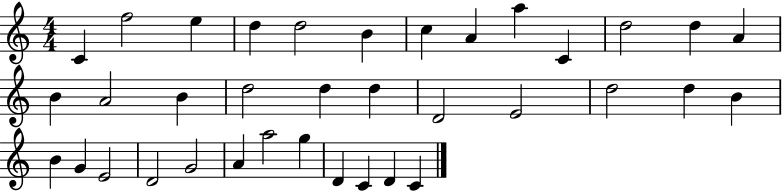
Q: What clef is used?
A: treble